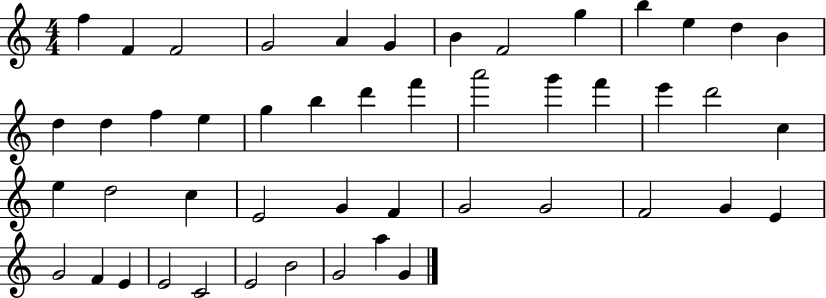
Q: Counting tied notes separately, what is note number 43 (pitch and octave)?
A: C4